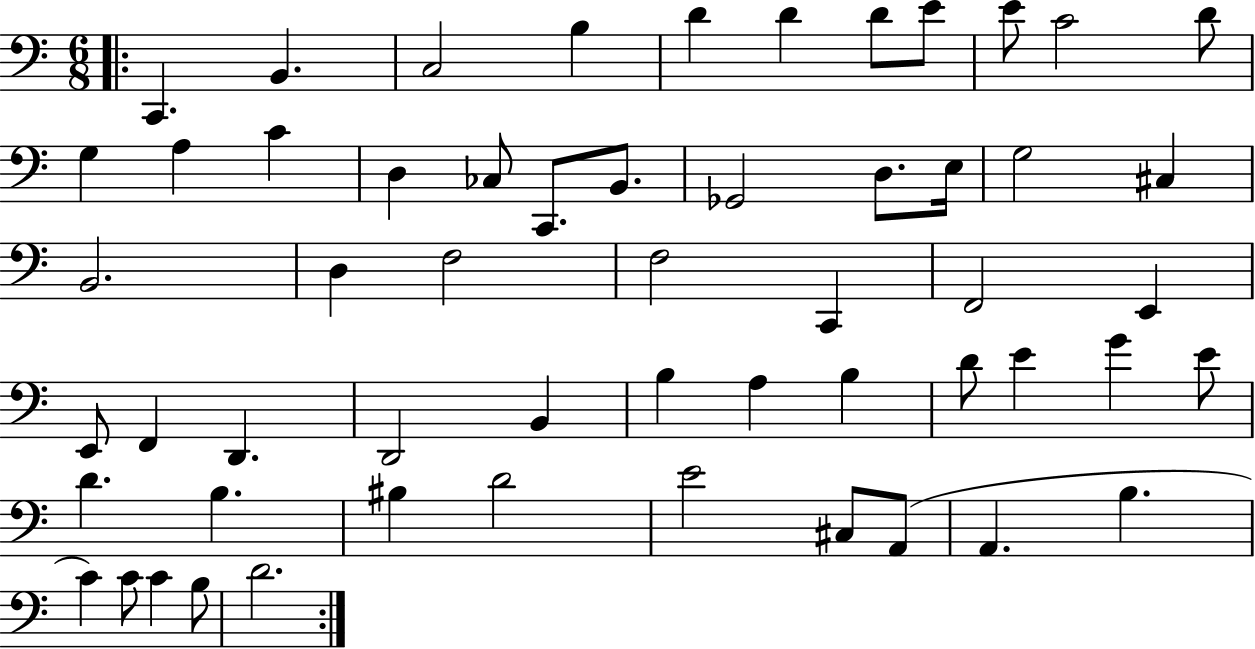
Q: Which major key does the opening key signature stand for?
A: C major